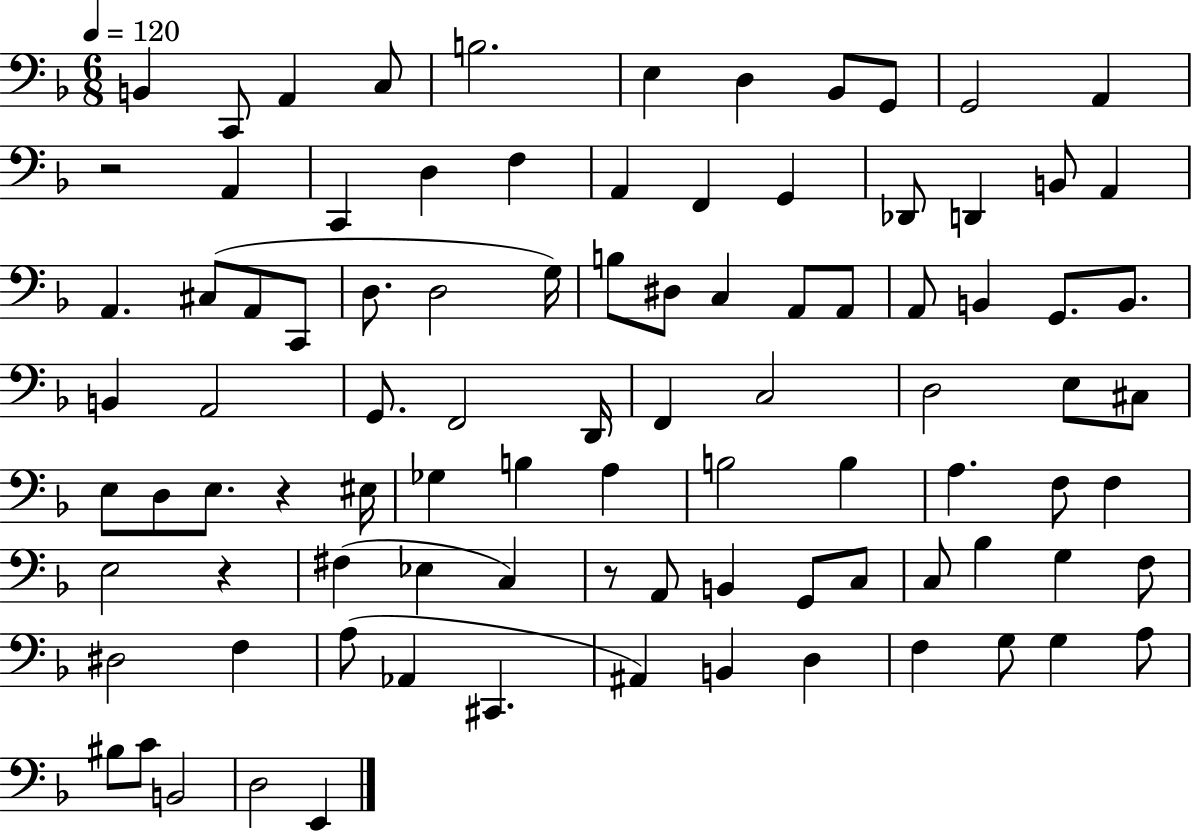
B2/q C2/e A2/q C3/e B3/h. E3/q D3/q Bb2/e G2/e G2/h A2/q R/h A2/q C2/q D3/q F3/q A2/q F2/q G2/q Db2/e D2/q B2/e A2/q A2/q. C#3/e A2/e C2/e D3/e. D3/h G3/s B3/e D#3/e C3/q A2/e A2/e A2/e B2/q G2/e. B2/e. B2/q A2/h G2/e. F2/h D2/s F2/q C3/h D3/h E3/e C#3/e E3/e D3/e E3/e. R/q E#3/s Gb3/q B3/q A3/q B3/h B3/q A3/q. F3/e F3/q E3/h R/q F#3/q Eb3/q C3/q R/e A2/e B2/q G2/e C3/e C3/e Bb3/q G3/q F3/e D#3/h F3/q A3/e Ab2/q C#2/q. A#2/q B2/q D3/q F3/q G3/e G3/q A3/e B#3/e C4/e B2/h D3/h E2/q